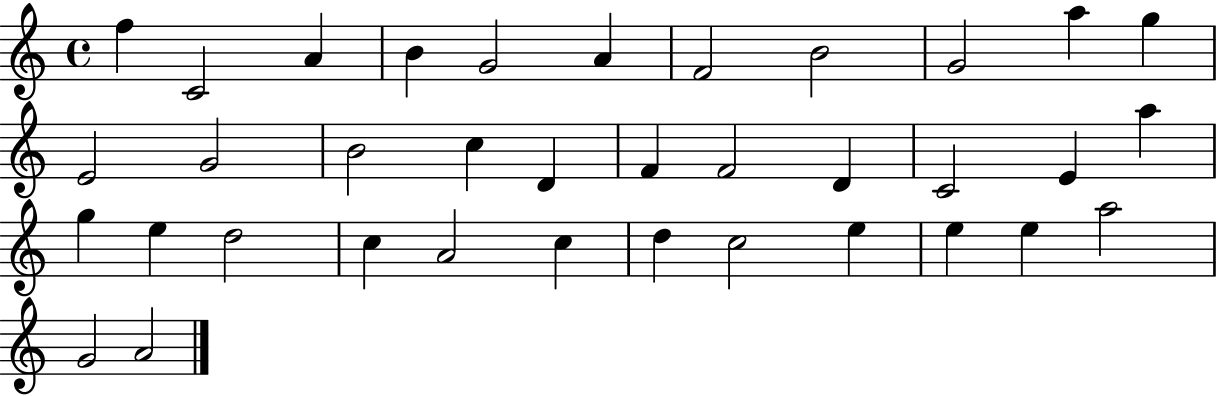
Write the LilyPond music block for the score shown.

{
  \clef treble
  \time 4/4
  \defaultTimeSignature
  \key c \major
  f''4 c'2 a'4 | b'4 g'2 a'4 | f'2 b'2 | g'2 a''4 g''4 | \break e'2 g'2 | b'2 c''4 d'4 | f'4 f'2 d'4 | c'2 e'4 a''4 | \break g''4 e''4 d''2 | c''4 a'2 c''4 | d''4 c''2 e''4 | e''4 e''4 a''2 | \break g'2 a'2 | \bar "|."
}